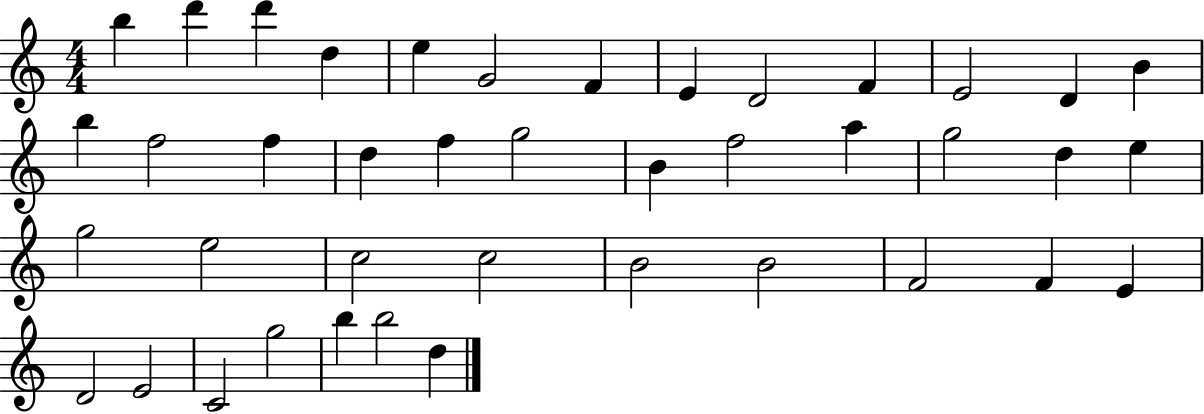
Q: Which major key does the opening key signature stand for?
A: C major